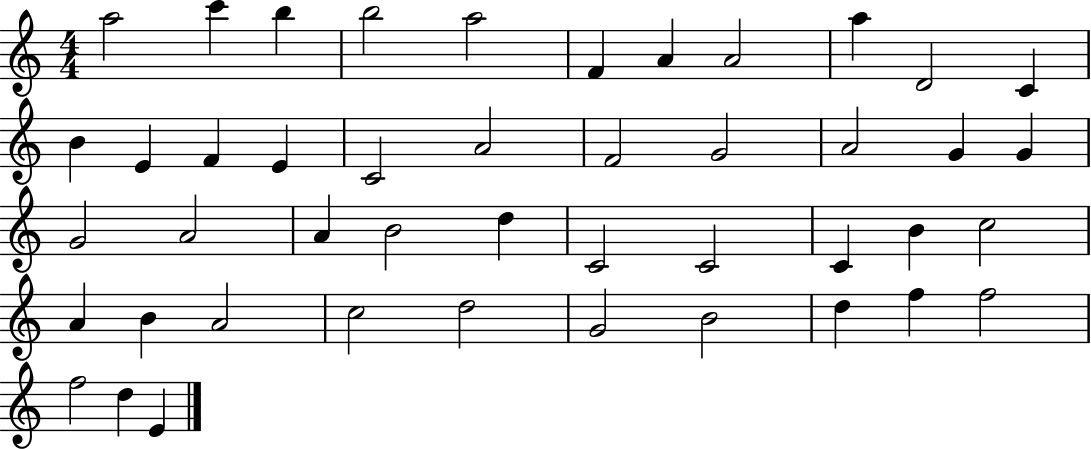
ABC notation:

X:1
T:
M:4/4
L:1/8
K:C
a4 c'2 b2 | b4 a4 | F2 A2 A4 | a2 D4 C2 |
B2 E2 F2 E2 | C4 A4 | F4 G4 | A4 G2 G2 |
G4 A4 | A2 B4 d2 | C4 C4 | C2 B2 c4 |
A2 B2 A4 | c4 d4 | G4 B4 | d2 f2 f4 |
f4 d2 E2 |]